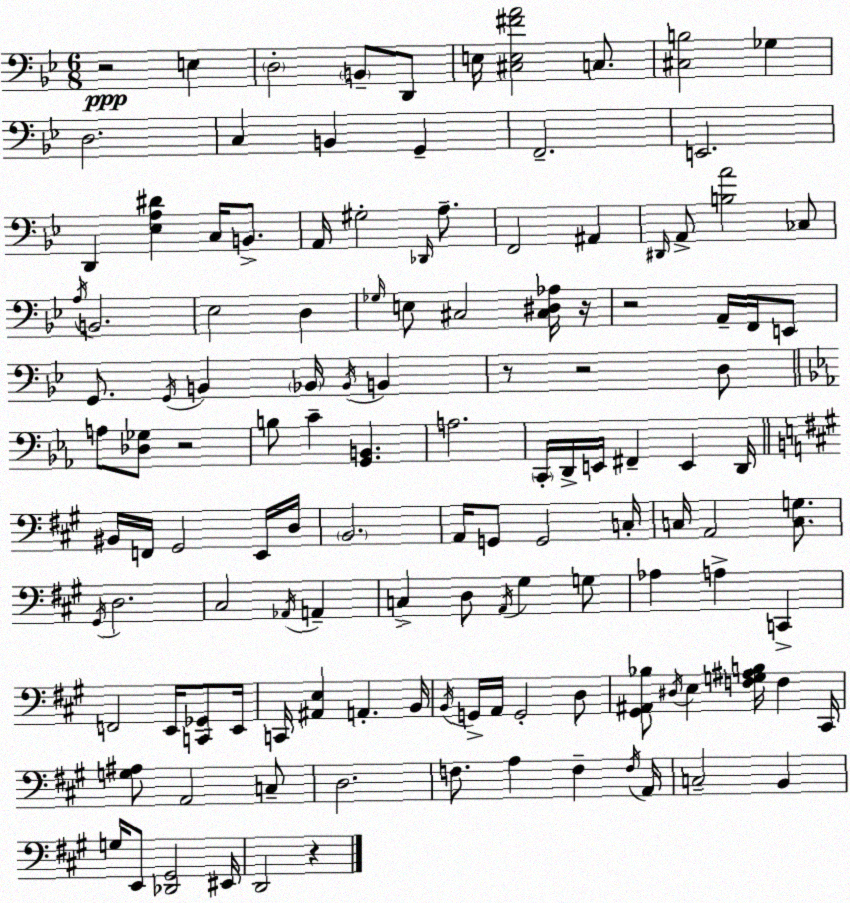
X:1
T:
M:6/8
L:1/8
K:Bb clef=bass
!ppp!z4 =E,2 | .D,4 !tenuto!=B,, D,, | =E,/2 [^C,=E,^FA]4 =C,3/2 | [^C,=B,]4 _G,2 |
D,6 | C,2 =B,,2 !tenuto!G,,2 | !tenuto!F,,6 | =E,,6 |
D,,2 [E,A,^D]2 C,/2 !accent!=B,,3/2 | A,,/2 .^G,4 {_D,,/2} !tenuto!A,3/2 | F,,4 ^A,,2 | {^D,,/2} !accent!A,, [=B,A]4 _C, |
{/A,/2} =B,,6 | E,4 D,2 | {_G,/2} =E, ^C,4 [^C,^D,_A,]/2 z/2 | z4 !tenuto!A,,/2 F,,/2 =E,, |
G,,3/2 {/G,,/2} =B,,2 _B,,/2 {/_B,,/2} =B,,2 | z z4 D, ||
K:Cm clef=bass
=A, [_D,_G,] z4 | =B, !tenuto!C2 [G,,=B,,]3 | =A,6 | .C,,/2 !accent!D,,/2 =E,,/2 !tenuto!^F,,2 =E,,2 D,,/2 ||
K:A clef=bass
^B,,/2 =F,,/2 G,,4 E,,/2 D,/2 | B,,6 | A,,/2 =G,, =G,,4 .=C,/2 | =C,/2 A,,4 [=C,=G,]3/2 |
{/G,,/2} D,6 | C,4 {/_A,,/2} !tenuto!=A,,2 | !accent!=C,2 D, {/A,,/2} G,2 =G, | _A,2 !accent!=A,2 !accent!=C,,2 |
=F,,4 E,,/2 [=C,,_G,,] E,,/2 | =C,,/2 [^A,,E,]2 .=A,,3 B,,/2 | {/B,,/2} !accent!=G,,/2 A,,/2 .=G,,4 D, | [G,,^A,,_B,] {/^D,/2} E,2 [=F,=G,^A,=B,]/2 =F,2 C,,/2 |
[=G,^A,] =A,,4 !tenuto!=C, | D,6 | =F,3/2 A,2 !tenuto!=F,2 {/=F,/2} A,,/2 | !tenuto!=C,4 B,,2 |
=G,/2 E,, [_D,,^G,,]4 ^E,,/2 | D,,4 z2 |]